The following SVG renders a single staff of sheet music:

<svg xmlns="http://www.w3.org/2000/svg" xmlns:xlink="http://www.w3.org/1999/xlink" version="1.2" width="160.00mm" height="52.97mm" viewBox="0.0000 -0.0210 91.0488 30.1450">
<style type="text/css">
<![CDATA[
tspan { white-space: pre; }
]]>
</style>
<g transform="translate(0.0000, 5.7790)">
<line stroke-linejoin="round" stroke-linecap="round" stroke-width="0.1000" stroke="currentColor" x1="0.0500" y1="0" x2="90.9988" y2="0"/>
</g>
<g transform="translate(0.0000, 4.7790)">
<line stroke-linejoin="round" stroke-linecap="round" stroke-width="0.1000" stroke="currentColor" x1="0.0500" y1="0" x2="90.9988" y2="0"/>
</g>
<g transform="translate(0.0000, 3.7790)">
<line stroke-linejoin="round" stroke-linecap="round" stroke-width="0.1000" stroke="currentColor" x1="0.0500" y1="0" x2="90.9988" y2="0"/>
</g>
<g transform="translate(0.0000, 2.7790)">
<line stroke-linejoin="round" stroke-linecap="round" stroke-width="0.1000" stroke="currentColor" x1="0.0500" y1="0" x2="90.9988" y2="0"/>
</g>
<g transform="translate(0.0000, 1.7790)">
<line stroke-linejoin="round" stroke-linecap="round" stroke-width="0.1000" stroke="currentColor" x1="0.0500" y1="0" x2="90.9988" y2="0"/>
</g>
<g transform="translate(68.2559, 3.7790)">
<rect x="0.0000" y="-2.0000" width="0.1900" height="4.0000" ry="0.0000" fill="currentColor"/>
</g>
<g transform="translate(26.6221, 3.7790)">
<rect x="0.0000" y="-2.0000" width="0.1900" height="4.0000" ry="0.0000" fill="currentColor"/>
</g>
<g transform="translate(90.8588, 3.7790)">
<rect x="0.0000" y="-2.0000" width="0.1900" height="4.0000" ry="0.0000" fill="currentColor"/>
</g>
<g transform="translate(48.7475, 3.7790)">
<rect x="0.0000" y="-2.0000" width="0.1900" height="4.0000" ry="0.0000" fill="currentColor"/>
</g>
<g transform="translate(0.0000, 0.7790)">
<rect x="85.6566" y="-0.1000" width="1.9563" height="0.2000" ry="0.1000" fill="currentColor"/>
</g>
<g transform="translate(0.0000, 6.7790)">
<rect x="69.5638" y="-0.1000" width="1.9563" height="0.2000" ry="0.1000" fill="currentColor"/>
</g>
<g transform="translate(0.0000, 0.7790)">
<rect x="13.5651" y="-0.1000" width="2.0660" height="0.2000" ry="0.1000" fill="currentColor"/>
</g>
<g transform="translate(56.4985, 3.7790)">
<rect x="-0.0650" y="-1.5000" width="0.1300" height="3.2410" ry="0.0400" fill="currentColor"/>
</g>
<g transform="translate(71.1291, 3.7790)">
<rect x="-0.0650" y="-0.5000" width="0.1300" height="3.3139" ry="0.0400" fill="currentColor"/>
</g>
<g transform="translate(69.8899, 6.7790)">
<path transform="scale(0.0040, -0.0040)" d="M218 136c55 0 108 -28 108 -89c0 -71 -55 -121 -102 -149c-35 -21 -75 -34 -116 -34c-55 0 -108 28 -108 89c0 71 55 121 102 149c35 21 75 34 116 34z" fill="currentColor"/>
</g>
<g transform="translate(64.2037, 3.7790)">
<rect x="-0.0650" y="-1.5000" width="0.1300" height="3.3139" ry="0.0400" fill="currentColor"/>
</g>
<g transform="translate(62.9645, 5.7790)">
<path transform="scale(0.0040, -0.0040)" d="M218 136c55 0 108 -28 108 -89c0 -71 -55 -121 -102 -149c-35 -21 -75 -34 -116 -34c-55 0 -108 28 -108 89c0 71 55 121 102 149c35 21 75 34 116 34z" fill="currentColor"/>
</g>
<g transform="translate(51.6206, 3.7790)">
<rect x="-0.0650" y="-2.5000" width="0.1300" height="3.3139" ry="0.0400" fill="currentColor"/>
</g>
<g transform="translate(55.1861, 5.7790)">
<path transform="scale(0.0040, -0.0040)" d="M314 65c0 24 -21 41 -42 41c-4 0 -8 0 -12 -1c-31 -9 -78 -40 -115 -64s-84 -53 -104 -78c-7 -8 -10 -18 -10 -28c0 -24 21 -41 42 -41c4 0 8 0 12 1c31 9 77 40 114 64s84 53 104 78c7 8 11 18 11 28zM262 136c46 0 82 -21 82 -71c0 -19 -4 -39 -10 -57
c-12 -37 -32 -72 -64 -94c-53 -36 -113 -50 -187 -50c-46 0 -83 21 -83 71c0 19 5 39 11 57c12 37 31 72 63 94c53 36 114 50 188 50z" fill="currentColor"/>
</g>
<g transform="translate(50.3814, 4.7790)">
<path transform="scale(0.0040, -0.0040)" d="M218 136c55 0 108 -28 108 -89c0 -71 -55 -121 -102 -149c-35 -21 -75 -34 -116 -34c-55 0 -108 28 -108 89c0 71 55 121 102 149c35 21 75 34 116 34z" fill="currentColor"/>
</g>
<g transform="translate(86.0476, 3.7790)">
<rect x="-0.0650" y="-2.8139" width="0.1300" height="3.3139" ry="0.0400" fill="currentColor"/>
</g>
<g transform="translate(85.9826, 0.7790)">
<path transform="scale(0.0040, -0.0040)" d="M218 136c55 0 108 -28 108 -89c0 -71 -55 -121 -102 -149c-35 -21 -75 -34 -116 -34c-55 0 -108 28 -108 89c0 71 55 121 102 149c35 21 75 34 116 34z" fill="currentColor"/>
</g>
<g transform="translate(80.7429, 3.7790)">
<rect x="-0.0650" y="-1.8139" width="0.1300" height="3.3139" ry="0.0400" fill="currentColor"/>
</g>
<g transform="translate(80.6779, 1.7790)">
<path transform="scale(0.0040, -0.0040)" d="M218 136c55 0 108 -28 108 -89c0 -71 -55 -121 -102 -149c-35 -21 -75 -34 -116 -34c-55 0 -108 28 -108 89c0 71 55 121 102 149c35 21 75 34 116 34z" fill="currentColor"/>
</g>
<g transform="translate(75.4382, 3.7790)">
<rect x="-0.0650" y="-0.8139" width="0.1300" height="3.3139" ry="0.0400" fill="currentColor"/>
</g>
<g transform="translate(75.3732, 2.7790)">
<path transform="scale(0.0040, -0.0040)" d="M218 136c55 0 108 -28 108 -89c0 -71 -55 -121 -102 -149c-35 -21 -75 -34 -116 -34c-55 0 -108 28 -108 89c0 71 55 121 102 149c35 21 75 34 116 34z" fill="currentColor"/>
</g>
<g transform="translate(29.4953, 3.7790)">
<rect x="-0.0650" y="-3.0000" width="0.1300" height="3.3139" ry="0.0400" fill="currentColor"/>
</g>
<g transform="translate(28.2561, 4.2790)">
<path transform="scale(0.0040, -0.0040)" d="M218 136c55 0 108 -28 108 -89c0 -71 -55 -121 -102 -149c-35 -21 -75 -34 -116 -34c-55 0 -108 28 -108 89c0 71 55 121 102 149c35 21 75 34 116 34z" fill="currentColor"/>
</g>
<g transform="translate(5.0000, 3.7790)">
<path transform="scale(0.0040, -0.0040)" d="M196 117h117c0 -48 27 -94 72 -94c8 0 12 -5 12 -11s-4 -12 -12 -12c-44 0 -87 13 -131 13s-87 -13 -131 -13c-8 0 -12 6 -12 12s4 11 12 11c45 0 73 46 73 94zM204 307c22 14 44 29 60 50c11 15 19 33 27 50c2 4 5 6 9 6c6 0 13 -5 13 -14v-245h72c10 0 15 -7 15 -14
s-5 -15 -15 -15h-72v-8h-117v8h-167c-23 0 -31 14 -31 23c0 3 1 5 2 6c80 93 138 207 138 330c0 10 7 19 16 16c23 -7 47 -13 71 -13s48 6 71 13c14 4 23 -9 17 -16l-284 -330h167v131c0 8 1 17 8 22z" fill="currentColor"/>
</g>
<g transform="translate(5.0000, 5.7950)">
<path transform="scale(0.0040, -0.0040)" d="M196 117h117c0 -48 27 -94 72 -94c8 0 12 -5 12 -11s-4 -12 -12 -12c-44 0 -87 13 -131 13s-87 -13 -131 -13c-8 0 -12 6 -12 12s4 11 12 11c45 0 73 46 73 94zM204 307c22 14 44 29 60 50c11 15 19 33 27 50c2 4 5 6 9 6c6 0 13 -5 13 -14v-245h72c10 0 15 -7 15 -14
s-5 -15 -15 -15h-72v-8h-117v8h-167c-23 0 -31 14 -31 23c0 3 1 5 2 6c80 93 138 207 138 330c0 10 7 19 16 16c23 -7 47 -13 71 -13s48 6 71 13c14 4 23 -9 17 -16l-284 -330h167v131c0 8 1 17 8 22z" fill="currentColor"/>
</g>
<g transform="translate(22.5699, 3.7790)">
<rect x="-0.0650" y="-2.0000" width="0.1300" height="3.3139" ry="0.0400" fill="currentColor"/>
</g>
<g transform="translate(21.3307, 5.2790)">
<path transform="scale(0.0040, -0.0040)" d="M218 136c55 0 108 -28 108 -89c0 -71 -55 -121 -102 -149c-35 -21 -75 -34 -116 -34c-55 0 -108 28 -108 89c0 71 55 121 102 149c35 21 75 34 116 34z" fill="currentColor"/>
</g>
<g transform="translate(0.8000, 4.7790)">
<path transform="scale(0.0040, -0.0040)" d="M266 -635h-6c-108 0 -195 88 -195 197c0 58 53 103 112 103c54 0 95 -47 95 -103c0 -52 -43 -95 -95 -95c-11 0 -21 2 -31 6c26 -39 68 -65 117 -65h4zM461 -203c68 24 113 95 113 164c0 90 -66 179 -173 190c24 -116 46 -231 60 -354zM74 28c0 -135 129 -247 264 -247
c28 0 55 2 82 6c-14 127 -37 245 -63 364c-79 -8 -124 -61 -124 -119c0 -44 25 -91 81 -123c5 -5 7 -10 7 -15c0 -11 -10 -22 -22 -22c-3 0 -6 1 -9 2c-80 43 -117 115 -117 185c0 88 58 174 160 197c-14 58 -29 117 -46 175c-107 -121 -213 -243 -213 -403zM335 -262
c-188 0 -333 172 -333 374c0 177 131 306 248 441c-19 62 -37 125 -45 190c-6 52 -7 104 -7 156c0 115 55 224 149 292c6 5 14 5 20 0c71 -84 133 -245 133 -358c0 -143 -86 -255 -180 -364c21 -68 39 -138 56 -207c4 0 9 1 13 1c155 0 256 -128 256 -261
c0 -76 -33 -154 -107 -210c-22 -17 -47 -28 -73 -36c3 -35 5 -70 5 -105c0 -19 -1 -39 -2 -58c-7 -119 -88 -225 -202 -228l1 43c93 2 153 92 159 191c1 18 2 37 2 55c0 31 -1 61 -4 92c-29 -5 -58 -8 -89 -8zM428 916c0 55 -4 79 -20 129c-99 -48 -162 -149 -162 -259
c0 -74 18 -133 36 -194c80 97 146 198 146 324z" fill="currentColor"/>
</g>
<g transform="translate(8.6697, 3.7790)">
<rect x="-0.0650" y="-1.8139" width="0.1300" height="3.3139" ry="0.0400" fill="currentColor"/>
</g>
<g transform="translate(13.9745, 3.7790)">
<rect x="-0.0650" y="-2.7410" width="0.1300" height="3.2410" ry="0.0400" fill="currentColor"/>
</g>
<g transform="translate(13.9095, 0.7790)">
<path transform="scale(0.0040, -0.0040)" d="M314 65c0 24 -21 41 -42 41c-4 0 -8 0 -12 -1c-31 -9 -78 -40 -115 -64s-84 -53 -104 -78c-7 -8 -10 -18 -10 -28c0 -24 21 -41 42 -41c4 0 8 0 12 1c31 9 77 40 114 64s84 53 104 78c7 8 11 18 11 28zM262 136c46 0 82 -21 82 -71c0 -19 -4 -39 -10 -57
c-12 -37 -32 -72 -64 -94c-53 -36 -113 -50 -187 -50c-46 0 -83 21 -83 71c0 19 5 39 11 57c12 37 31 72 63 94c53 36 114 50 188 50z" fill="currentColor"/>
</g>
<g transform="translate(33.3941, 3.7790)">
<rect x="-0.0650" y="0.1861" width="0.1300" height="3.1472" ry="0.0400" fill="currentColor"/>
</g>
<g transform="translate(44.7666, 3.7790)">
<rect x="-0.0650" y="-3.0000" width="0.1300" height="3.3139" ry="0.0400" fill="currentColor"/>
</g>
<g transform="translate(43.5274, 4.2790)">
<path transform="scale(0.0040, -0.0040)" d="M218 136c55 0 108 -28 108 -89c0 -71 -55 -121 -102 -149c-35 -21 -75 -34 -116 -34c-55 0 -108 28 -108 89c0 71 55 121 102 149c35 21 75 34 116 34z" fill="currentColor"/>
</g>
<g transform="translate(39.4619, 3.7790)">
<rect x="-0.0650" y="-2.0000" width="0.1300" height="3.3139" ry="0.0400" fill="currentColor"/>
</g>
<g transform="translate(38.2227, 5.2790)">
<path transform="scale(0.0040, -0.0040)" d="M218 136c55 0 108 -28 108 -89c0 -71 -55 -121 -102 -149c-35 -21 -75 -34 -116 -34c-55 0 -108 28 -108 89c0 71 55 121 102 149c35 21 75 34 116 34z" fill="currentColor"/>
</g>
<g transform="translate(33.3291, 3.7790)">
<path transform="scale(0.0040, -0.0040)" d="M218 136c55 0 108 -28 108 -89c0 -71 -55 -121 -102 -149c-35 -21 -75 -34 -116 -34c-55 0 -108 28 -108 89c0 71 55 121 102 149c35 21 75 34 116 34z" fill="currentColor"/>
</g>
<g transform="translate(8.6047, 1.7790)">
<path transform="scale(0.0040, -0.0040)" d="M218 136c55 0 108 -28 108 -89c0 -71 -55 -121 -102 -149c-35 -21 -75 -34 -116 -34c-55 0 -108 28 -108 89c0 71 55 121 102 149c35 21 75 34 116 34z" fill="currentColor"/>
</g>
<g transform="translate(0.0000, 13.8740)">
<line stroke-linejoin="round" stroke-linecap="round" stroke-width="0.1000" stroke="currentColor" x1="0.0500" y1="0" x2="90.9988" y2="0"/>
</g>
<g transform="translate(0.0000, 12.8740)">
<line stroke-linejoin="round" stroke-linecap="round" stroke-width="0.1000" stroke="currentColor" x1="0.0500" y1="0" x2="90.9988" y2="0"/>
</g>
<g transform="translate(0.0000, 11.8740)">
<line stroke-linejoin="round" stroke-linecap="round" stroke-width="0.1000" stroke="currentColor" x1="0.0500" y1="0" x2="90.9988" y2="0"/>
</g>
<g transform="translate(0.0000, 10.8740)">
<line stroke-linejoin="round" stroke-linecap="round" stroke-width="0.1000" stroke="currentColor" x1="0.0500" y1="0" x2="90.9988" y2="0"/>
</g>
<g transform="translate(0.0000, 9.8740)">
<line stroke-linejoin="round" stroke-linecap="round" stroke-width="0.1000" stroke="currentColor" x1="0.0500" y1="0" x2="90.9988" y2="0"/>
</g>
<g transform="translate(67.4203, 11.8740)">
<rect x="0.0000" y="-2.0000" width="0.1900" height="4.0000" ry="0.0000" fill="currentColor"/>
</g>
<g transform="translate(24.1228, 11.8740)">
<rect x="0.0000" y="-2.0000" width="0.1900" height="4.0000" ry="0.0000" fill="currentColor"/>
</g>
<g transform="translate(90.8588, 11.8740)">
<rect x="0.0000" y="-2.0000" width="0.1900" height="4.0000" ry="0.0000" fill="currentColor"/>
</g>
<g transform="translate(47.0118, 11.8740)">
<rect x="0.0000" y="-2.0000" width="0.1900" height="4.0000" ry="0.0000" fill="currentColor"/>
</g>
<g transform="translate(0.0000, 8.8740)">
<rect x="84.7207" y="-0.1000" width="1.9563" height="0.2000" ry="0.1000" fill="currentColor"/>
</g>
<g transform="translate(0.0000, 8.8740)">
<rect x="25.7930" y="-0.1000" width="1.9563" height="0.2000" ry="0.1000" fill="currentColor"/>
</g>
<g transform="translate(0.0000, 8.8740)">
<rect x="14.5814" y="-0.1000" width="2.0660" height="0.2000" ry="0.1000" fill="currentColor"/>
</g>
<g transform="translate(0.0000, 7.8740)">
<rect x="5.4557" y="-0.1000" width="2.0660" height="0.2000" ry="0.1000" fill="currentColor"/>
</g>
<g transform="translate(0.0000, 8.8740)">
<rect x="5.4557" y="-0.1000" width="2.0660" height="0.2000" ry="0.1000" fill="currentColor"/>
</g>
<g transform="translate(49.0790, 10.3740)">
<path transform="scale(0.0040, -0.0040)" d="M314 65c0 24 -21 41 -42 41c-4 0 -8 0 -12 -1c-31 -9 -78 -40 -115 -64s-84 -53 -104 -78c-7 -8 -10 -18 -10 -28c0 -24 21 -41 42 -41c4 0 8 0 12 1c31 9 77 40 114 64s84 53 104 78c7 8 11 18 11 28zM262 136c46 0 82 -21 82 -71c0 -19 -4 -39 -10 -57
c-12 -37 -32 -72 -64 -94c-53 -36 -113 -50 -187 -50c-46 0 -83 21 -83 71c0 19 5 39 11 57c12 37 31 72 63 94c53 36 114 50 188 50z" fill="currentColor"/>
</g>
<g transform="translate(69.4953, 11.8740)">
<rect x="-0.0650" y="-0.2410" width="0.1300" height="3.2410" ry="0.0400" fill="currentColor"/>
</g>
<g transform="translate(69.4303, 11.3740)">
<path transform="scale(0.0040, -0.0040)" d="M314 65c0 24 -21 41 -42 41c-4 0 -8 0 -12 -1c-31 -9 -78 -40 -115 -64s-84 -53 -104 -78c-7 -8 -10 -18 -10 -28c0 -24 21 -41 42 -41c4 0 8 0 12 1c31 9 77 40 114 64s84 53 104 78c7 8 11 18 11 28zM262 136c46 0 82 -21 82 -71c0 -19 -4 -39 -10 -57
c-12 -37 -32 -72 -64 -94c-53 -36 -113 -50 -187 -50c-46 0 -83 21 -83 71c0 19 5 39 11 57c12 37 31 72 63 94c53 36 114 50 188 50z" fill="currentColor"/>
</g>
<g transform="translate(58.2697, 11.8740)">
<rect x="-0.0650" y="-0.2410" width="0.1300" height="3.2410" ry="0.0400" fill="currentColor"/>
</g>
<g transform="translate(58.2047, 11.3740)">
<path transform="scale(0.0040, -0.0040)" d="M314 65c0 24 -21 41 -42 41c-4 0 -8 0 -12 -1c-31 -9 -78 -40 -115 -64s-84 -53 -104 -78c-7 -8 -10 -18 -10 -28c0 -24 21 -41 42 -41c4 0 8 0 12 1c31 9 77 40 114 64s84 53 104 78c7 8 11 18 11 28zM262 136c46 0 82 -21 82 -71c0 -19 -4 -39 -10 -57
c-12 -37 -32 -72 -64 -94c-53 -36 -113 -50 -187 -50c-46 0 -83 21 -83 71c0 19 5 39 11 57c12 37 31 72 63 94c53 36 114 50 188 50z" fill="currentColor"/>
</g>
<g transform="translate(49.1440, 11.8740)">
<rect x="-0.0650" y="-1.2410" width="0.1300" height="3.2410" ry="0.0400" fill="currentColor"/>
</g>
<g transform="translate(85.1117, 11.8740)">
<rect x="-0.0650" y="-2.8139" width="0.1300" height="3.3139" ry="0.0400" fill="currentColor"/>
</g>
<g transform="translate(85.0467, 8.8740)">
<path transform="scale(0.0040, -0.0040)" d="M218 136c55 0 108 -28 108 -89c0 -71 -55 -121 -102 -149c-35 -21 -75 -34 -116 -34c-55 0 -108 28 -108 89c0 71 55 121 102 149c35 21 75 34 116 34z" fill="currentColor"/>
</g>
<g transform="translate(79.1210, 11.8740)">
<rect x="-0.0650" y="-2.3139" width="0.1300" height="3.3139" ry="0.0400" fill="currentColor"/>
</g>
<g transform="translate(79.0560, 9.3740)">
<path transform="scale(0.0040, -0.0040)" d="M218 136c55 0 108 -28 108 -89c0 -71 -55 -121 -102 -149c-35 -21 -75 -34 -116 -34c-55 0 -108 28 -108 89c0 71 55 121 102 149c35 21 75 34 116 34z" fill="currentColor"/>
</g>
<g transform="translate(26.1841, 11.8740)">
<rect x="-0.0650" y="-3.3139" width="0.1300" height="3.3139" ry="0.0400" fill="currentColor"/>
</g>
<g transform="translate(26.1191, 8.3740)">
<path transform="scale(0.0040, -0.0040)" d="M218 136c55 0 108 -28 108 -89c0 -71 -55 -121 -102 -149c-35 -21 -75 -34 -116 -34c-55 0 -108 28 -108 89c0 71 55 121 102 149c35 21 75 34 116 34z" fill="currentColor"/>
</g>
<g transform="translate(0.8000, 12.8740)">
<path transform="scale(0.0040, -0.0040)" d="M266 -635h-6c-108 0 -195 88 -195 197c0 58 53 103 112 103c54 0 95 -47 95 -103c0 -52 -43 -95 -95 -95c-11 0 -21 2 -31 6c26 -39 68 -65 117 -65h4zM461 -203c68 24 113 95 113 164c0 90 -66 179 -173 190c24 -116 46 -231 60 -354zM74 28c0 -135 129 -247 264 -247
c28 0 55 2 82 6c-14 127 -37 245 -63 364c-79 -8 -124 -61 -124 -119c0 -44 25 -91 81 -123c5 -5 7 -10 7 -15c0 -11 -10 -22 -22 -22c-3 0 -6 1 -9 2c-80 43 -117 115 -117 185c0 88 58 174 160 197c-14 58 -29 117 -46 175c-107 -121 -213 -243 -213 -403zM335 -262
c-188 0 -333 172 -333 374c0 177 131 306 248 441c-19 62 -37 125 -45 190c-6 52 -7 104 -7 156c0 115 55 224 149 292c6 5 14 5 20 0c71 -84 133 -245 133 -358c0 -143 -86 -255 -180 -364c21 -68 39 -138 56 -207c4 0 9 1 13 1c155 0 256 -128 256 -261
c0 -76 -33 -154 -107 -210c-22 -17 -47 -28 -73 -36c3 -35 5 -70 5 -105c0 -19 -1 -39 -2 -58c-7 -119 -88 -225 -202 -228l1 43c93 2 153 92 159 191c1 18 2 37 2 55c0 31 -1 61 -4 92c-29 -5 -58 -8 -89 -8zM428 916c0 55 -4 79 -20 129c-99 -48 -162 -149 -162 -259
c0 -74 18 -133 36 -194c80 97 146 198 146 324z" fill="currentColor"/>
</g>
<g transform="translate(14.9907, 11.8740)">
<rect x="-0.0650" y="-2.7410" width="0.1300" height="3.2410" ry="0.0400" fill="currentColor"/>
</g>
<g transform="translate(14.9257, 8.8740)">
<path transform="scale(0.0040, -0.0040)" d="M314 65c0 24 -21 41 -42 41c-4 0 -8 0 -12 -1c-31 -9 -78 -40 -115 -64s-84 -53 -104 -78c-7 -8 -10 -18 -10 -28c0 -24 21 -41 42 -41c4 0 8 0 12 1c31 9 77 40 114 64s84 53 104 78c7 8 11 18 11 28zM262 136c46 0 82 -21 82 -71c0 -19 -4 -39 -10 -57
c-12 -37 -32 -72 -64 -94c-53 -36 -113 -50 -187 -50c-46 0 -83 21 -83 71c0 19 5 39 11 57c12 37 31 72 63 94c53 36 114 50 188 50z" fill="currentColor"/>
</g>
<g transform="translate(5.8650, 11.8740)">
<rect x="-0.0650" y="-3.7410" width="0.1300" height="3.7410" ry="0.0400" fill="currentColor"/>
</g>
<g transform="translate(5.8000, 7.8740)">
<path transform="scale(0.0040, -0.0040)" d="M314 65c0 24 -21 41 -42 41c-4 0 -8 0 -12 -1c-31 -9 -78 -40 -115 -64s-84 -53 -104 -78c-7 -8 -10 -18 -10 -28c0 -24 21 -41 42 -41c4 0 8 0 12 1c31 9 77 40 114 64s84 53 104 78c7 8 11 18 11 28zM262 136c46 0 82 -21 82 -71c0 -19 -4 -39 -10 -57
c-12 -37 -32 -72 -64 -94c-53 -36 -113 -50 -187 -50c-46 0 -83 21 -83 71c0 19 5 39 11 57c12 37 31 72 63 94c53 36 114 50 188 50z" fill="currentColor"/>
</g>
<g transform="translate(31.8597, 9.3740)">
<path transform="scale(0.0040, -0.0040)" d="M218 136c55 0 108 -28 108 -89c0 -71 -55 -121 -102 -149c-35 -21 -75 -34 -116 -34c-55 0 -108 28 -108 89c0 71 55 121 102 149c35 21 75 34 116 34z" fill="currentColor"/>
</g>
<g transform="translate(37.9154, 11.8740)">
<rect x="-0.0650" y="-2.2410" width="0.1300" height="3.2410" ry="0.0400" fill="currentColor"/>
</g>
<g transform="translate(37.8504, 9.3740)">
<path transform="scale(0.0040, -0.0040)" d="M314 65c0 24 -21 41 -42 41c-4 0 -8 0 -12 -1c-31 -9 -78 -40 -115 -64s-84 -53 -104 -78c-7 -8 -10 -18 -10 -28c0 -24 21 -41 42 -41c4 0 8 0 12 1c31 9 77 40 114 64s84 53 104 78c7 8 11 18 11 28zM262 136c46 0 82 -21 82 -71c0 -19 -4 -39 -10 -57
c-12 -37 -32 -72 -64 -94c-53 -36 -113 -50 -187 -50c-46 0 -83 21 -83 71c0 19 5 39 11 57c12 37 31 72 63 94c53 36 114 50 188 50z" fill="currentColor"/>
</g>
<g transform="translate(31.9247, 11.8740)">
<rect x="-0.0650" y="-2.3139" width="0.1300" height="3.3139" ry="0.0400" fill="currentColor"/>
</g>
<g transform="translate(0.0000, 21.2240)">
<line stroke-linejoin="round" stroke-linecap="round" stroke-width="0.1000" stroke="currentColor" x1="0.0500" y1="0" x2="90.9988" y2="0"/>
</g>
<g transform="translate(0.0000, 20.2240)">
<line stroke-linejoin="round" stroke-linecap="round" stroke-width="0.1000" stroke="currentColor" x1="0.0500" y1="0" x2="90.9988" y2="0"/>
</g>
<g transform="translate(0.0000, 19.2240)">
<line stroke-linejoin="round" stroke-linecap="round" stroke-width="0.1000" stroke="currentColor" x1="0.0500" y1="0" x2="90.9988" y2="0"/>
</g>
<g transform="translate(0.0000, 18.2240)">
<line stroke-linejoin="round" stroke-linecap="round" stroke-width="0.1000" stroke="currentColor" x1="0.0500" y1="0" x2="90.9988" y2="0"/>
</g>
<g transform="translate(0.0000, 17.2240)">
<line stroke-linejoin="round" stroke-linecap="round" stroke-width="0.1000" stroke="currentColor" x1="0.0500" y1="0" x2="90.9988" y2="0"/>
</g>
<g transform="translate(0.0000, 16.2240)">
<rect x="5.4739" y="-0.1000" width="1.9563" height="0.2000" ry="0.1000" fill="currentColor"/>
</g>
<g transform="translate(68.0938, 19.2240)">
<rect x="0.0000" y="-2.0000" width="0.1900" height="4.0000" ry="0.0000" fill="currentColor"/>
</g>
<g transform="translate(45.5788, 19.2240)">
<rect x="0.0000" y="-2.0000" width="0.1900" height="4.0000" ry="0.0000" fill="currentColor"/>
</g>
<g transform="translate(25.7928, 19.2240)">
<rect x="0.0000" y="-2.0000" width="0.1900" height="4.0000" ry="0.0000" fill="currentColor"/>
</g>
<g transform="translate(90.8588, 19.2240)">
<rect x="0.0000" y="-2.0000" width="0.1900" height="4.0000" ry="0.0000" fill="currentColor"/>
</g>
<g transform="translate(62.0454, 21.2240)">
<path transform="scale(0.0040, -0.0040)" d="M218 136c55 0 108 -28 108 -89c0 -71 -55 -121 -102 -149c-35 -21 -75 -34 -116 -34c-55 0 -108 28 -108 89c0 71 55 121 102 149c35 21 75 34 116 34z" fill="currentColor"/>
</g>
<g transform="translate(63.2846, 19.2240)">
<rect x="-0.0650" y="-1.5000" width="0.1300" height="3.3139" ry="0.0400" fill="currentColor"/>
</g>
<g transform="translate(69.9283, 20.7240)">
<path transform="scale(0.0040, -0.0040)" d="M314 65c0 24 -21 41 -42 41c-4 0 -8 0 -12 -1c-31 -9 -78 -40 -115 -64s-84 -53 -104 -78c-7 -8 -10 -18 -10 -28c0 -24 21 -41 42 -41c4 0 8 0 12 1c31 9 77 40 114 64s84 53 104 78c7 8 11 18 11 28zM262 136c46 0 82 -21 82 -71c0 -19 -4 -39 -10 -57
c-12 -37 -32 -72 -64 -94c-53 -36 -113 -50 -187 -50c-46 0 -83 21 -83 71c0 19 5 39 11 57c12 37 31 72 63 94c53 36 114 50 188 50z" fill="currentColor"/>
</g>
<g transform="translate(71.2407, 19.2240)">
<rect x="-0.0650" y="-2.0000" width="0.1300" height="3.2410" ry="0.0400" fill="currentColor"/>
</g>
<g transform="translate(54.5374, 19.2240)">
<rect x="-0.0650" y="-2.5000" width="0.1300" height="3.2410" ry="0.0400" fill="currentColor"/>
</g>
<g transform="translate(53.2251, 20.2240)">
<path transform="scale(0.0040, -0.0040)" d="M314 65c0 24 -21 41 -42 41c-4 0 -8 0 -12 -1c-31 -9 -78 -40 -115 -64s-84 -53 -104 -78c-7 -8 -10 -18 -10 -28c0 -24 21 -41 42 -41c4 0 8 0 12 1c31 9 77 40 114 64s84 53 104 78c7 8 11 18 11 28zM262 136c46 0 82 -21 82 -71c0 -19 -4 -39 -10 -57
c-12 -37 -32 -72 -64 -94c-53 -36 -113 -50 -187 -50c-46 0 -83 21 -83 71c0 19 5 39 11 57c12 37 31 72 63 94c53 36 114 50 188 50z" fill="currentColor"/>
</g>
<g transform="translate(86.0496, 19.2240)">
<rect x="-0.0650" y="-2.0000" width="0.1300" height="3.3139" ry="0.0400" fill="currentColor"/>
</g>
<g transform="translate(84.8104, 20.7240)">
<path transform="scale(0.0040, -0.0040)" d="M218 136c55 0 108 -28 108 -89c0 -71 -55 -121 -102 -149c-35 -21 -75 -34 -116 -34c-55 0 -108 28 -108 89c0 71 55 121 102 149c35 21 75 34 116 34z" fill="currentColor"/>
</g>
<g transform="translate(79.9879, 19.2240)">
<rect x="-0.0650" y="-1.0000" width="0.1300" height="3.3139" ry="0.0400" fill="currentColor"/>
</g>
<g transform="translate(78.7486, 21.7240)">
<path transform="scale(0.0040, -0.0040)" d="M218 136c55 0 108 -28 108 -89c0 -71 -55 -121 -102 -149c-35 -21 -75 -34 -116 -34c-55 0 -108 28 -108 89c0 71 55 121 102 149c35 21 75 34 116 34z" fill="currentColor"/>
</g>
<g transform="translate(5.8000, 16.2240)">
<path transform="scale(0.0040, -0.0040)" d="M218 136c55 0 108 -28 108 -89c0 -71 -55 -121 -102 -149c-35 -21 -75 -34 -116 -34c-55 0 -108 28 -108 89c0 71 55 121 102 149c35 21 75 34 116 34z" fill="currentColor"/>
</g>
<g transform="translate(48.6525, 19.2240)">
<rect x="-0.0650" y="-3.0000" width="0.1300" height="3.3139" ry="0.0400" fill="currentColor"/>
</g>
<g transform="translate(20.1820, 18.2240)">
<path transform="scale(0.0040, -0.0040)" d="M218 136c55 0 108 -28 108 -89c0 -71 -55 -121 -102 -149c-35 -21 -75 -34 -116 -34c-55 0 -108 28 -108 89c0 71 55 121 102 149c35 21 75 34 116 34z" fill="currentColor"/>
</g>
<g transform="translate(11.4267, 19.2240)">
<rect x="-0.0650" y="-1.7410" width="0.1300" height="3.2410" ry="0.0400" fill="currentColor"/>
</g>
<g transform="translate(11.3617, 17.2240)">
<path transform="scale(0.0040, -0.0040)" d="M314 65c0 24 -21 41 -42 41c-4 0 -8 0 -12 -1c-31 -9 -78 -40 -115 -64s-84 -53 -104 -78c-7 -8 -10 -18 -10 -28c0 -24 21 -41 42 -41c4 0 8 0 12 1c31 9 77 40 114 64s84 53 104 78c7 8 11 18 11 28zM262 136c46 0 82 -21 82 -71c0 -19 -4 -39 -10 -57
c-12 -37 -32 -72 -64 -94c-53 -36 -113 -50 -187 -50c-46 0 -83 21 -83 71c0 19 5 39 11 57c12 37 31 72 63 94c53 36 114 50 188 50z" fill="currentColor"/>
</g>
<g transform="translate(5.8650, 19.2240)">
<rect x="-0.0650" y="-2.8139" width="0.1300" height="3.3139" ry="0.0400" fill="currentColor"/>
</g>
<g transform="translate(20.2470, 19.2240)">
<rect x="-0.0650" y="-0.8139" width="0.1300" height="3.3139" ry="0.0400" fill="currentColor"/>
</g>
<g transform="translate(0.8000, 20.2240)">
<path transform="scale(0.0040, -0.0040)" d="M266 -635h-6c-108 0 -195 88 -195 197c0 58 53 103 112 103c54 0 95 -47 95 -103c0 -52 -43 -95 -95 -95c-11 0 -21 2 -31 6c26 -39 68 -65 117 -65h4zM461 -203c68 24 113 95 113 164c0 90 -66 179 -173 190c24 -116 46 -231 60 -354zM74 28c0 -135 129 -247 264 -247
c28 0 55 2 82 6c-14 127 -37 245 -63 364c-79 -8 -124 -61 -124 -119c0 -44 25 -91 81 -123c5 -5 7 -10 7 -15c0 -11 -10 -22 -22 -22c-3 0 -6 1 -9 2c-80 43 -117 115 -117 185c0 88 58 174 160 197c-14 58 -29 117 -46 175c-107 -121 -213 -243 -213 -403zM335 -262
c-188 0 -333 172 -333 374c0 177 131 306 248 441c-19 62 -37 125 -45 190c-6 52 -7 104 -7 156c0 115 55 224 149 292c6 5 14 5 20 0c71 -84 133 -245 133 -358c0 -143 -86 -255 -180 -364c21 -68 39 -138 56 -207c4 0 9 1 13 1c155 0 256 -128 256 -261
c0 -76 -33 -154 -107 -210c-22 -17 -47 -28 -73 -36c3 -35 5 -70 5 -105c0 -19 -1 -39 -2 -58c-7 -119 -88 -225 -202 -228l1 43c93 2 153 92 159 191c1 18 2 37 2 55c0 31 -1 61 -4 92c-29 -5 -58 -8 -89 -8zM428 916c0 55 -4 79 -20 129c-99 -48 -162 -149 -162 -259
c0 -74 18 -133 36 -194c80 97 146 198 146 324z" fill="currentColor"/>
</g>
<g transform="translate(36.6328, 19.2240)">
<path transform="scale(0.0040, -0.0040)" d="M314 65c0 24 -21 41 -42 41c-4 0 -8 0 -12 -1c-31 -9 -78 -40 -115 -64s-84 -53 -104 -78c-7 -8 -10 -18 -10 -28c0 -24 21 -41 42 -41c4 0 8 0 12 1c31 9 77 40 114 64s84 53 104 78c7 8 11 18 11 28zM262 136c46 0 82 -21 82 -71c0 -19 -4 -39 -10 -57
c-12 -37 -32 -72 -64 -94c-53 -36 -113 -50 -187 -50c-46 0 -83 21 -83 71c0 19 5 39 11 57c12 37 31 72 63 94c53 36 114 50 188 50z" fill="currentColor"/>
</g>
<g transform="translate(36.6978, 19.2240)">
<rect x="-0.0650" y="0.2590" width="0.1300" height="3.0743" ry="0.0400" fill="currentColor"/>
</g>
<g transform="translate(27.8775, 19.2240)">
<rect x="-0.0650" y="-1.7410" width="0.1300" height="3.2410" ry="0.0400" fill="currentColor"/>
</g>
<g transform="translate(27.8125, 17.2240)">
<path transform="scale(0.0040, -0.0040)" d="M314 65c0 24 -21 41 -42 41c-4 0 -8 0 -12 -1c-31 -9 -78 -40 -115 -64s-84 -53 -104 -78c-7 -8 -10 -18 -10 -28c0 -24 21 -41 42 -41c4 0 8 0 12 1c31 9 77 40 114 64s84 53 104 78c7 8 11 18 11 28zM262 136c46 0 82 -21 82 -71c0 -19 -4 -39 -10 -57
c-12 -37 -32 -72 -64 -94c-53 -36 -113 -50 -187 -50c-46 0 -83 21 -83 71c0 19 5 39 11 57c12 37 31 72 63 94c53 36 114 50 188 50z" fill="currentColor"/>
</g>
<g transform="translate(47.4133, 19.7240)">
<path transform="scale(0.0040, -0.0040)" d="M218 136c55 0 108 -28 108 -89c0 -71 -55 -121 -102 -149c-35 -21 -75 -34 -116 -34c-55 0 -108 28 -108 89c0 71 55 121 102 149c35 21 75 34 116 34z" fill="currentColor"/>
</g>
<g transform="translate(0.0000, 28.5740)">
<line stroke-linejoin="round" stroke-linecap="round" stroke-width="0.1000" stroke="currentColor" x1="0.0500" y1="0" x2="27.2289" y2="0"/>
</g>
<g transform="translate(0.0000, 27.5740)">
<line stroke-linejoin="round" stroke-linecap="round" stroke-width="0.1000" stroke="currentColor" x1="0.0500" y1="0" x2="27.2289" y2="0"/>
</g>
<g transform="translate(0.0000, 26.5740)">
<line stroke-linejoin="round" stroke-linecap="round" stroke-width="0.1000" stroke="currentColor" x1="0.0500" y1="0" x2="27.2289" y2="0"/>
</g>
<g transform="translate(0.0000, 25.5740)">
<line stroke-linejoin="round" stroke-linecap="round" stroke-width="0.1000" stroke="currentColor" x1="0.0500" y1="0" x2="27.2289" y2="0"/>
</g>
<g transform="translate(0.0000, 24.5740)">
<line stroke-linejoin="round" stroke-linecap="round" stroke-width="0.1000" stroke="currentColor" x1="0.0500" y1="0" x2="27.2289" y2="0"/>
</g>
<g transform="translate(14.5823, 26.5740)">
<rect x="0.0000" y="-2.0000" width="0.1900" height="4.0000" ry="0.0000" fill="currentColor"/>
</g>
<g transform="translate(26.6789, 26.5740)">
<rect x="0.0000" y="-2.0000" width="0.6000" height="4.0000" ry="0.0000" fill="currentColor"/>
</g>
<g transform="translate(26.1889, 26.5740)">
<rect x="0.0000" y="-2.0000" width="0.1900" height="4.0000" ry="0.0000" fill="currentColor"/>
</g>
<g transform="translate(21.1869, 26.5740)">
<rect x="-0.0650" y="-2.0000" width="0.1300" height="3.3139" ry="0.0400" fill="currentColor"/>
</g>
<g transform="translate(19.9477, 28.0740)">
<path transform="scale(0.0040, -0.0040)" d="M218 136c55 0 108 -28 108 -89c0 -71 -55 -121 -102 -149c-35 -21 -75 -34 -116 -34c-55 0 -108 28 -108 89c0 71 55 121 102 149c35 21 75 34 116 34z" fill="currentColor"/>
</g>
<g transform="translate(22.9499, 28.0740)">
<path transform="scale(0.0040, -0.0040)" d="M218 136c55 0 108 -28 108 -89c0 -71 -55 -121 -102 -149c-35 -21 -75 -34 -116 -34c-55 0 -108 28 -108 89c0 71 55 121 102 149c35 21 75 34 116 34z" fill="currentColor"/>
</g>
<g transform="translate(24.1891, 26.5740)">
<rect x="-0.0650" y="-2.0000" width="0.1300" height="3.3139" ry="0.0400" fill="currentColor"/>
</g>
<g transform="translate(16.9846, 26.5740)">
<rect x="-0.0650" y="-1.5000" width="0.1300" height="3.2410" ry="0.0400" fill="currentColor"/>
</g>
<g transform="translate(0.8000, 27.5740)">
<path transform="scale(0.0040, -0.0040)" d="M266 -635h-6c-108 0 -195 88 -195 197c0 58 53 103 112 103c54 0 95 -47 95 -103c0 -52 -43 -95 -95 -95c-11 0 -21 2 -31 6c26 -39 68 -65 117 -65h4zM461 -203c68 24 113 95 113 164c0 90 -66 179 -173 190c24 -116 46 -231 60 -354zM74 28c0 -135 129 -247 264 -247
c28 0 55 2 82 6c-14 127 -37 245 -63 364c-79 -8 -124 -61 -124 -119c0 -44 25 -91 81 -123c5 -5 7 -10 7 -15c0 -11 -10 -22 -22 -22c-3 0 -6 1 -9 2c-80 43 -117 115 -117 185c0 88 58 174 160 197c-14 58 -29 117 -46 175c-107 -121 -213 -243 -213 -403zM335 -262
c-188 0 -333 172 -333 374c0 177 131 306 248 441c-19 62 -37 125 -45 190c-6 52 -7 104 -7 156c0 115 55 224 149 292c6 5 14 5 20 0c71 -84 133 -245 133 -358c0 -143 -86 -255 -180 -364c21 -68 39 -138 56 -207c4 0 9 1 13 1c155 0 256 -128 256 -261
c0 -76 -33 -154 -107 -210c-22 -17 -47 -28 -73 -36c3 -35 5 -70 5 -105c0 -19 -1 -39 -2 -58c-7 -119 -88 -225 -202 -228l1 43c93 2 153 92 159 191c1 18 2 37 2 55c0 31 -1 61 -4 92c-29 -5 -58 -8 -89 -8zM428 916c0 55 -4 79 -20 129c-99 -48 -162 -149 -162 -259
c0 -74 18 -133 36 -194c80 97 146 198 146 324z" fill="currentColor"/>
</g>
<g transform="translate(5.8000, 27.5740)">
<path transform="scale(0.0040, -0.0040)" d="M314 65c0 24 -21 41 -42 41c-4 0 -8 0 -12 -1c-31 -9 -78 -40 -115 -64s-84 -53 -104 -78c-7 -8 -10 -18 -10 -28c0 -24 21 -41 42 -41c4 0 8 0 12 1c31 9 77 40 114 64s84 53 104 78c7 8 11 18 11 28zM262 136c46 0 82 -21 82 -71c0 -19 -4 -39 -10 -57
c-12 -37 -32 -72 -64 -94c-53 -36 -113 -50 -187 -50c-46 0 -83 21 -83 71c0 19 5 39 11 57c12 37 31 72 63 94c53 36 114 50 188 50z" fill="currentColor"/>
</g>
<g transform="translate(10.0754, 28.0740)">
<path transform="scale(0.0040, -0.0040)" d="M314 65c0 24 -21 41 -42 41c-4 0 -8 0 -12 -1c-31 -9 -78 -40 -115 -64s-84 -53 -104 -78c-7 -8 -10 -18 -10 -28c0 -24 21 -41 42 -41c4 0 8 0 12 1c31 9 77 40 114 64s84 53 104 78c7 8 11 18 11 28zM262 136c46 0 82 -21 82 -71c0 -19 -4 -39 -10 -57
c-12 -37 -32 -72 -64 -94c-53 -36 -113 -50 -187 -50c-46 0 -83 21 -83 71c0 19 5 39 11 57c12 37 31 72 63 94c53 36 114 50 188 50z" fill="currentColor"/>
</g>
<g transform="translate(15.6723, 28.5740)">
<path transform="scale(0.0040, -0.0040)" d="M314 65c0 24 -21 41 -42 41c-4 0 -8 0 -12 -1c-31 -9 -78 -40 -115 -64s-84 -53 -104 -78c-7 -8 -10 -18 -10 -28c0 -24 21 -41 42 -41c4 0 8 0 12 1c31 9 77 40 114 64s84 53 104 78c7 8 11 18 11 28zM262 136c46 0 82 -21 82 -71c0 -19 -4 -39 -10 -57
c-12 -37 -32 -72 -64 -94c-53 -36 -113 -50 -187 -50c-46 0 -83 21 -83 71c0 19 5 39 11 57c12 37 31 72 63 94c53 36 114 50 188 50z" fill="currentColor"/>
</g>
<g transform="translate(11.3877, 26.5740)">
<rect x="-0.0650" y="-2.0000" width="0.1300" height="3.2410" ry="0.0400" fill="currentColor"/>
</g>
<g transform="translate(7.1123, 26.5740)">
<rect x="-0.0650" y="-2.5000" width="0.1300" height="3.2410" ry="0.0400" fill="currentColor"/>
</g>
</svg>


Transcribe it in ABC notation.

X:1
T:
M:4/4
L:1/8
K:C
f2 a4 F2 | A2 B2 F2 A2 | G2 E4 E2 | C2 d2 f2 a2 |
c'4 a4 | b2 g2 g4 | e4 c4 | c4 g2 a2 |
a2 f4 d2 | f4 B4 | A2 G4 E2 | F4 D2 F2 |
G4 F4 | E4 F2 F2 |]